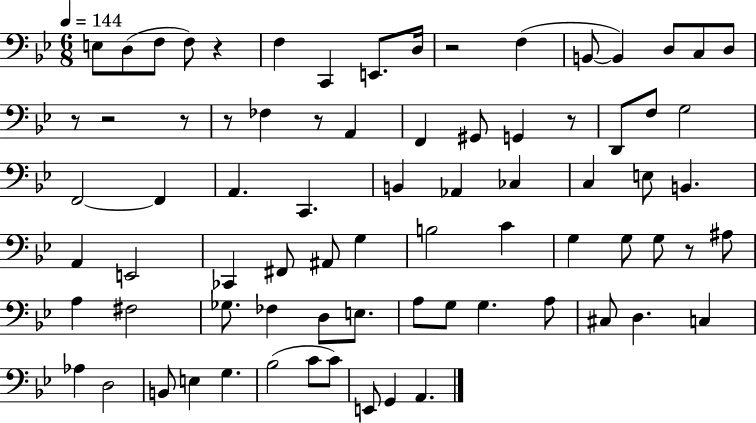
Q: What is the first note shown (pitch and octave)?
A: E3